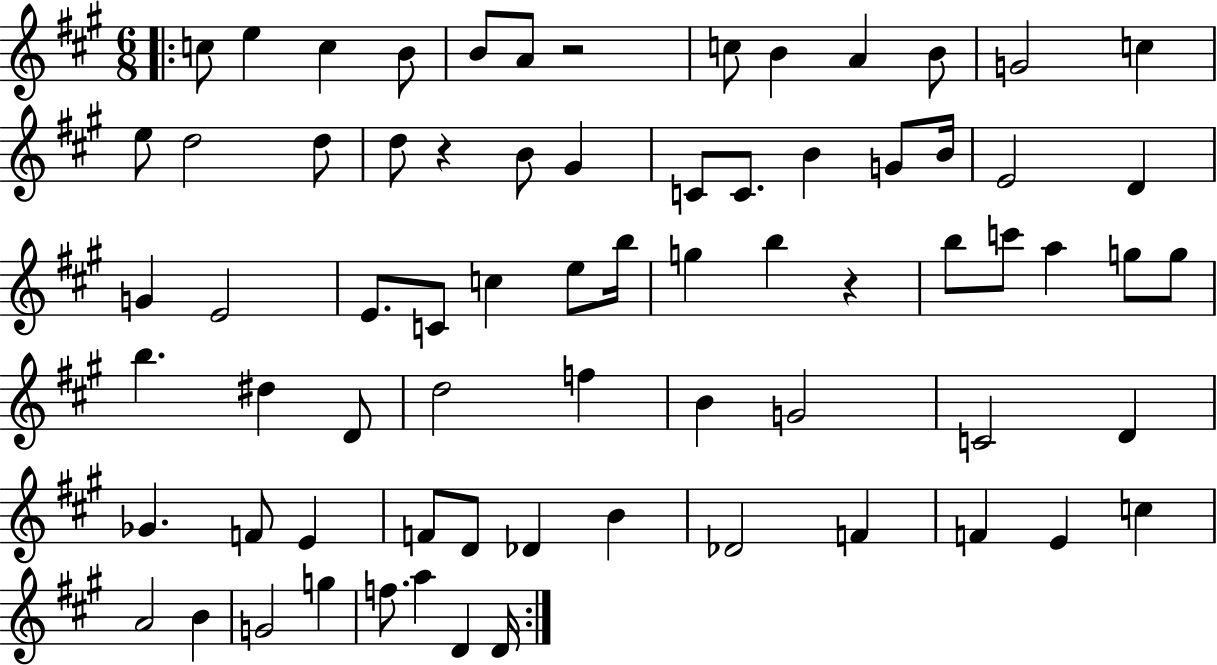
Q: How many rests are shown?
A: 3